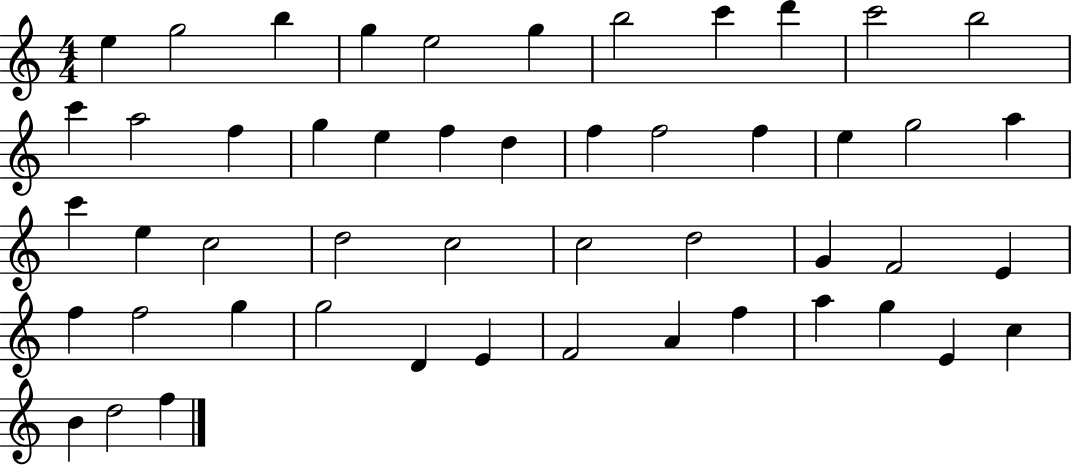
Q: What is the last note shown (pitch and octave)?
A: F5